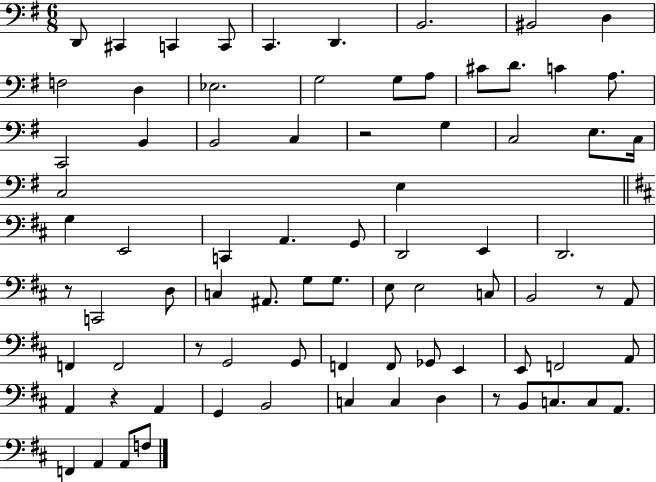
{
  \clef bass
  \numericTimeSignature
  \time 6/8
  \key g \major
  d,8 cis,4 c,4 c,8 | c,4. d,4. | b,2. | bis,2 d4 | \break f2 d4 | ees2. | g2 g8 a8 | cis'8 d'8. c'4 a8. | \break c,2 b,4 | b,2 c4 | r2 g4 | c2 e8. c16 | \break c2 e4 | \bar "||" \break \key d \major g4 e,2 | c,4 a,4. g,8 | d,2 e,4 | d,2. | \break r8 c,2 d8 | c4 ais,8. g8 g8. | e8 e2 c8 | b,2 r8 a,8 | \break f,4 f,2 | r8 g,2 g,8 | f,4 f,8 ges,8 e,4 | e,8 f,2 a,8 | \break a,4 r4 a,4 | g,4 b,2 | c4 c4 d4 | r8 b,8 c8. c8 a,8. | \break f,4 a,4 a,8 f8 | \bar "|."
}